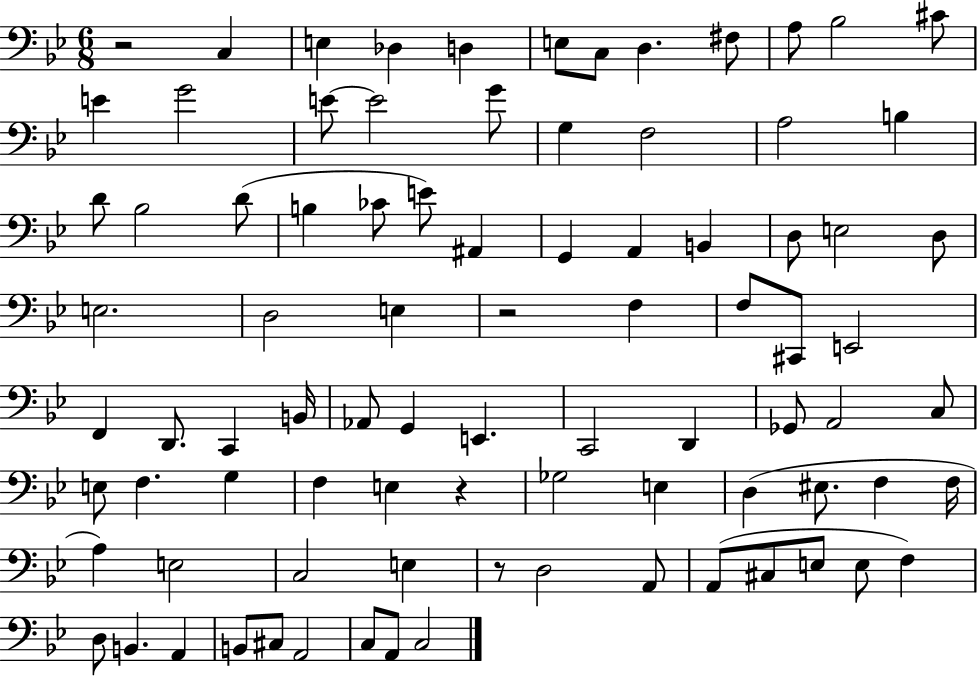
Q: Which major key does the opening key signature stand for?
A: Bb major